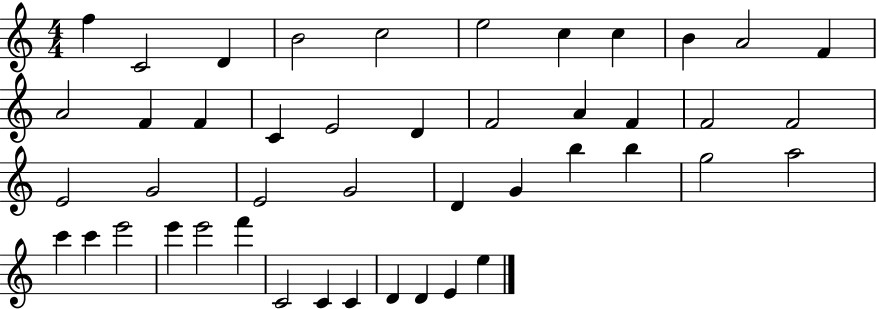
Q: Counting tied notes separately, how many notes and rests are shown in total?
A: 45